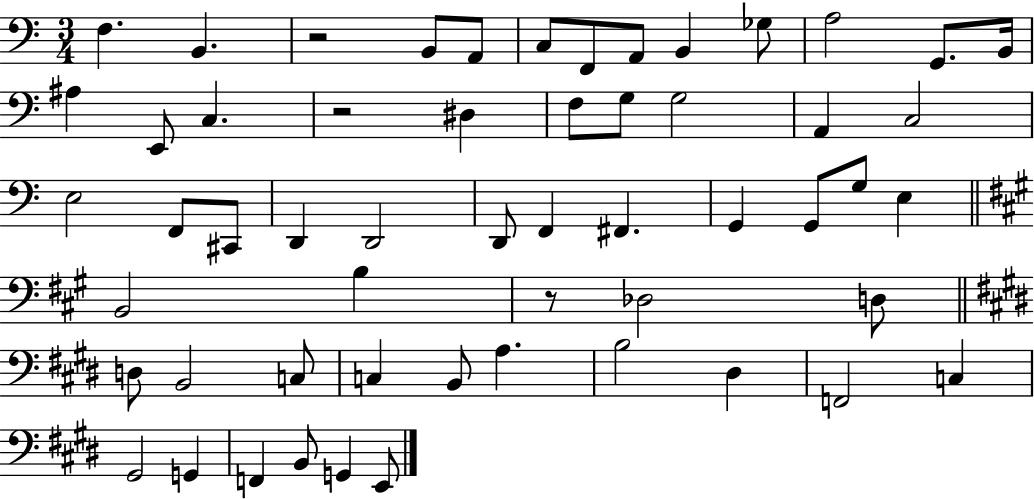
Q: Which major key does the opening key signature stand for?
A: C major